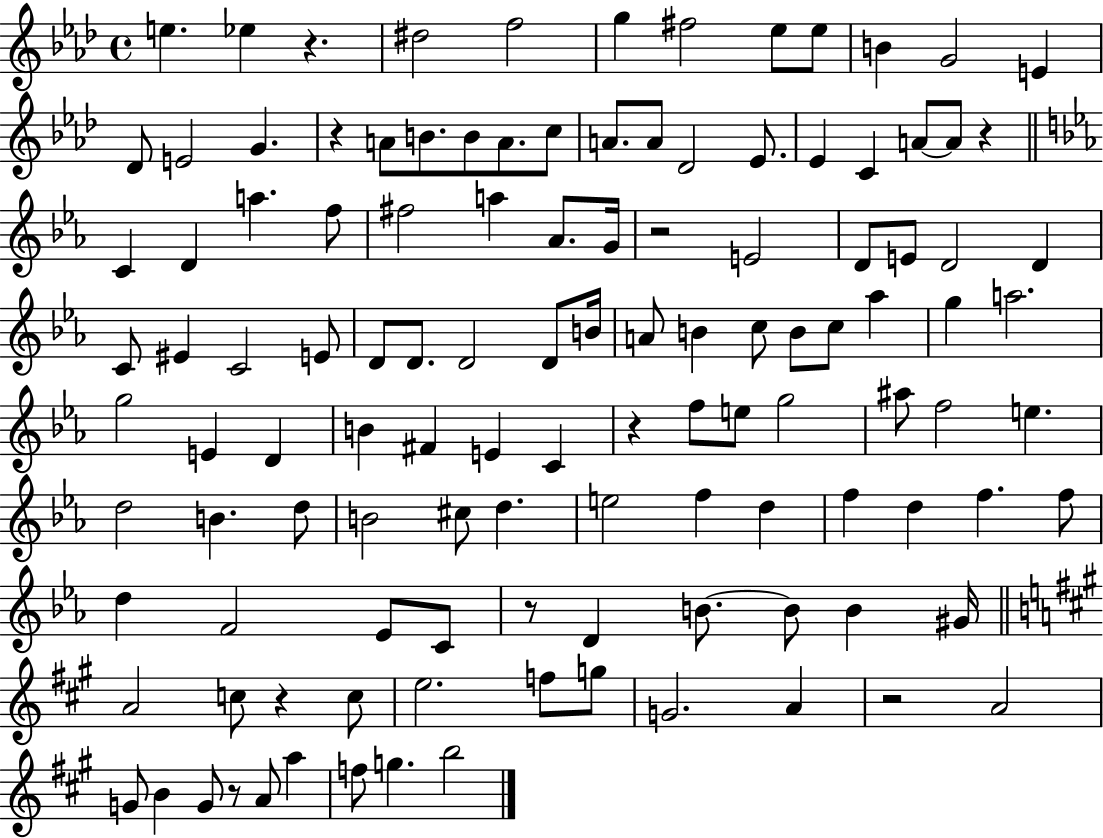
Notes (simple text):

E5/q. Eb5/q R/q. D#5/h F5/h G5/q F#5/h Eb5/e Eb5/e B4/q G4/h E4/q Db4/e E4/h G4/q. R/q A4/e B4/e. B4/e A4/e. C5/e A4/e. A4/e Db4/h Eb4/e. Eb4/q C4/q A4/e A4/e R/q C4/q D4/q A5/q. F5/e F#5/h A5/q Ab4/e. G4/s R/h E4/h D4/e E4/e D4/h D4/q C4/e E#4/q C4/h E4/e D4/e D4/e. D4/h D4/e B4/s A4/e B4/q C5/e B4/e C5/e Ab5/q G5/q A5/h. G5/h E4/q D4/q B4/q F#4/q E4/q C4/q R/q F5/e E5/e G5/h A#5/e F5/h E5/q. D5/h B4/q. D5/e B4/h C#5/e D5/q. E5/h F5/q D5/q F5/q D5/q F5/q. F5/e D5/q F4/h Eb4/e C4/e R/e D4/q B4/e. B4/e B4/q G#4/s A4/h C5/e R/q C5/e E5/h. F5/e G5/e G4/h. A4/q R/h A4/h G4/e B4/q G4/e R/e A4/e A5/q F5/e G5/q. B5/h